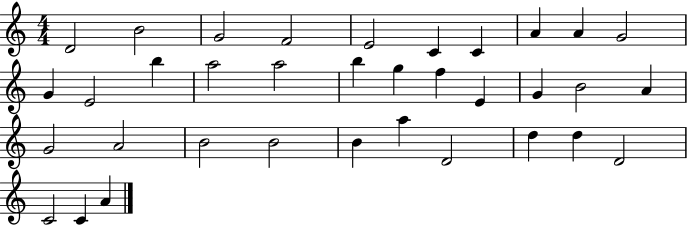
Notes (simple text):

D4/h B4/h G4/h F4/h E4/h C4/q C4/q A4/q A4/q G4/h G4/q E4/h B5/q A5/h A5/h B5/q G5/q F5/q E4/q G4/q B4/h A4/q G4/h A4/h B4/h B4/h B4/q A5/q D4/h D5/q D5/q D4/h C4/h C4/q A4/q